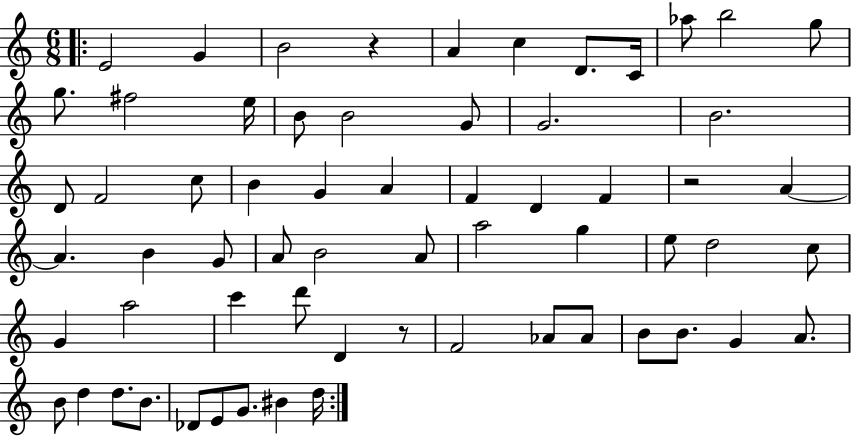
X:1
T:
M:6/8
L:1/8
K:C
|: E4 G2 | B4 z2 | A2 c2 D3/2 C/2 | _a b4 g |
g3/2 ^f4 e/2 | B B4 G | G6 | B6 |
D F4 c | B2 G2 A2 | F2 D2 F2 | z4 A2- |
A3 B2 G | A B4 A | a4 g2 | e d4 c |
G2 a4 | c'2 d' D2 z | F4 _A _A | B B3/2 G2 A3/2 |
B d2 d3/2 B3/2 | _D E G3/2 ^B2 =d/2 :|